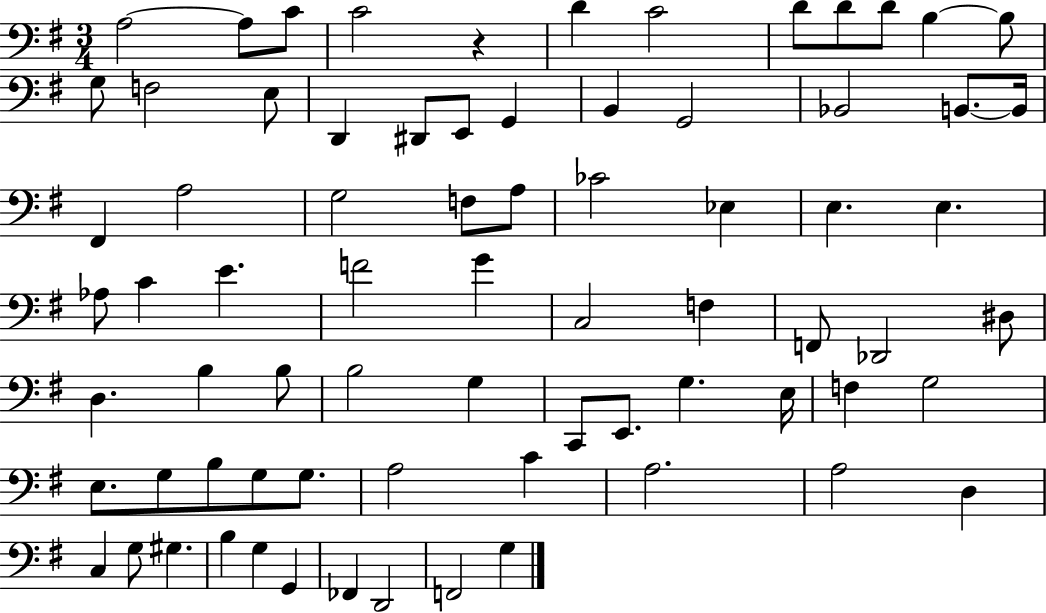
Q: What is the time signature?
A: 3/4